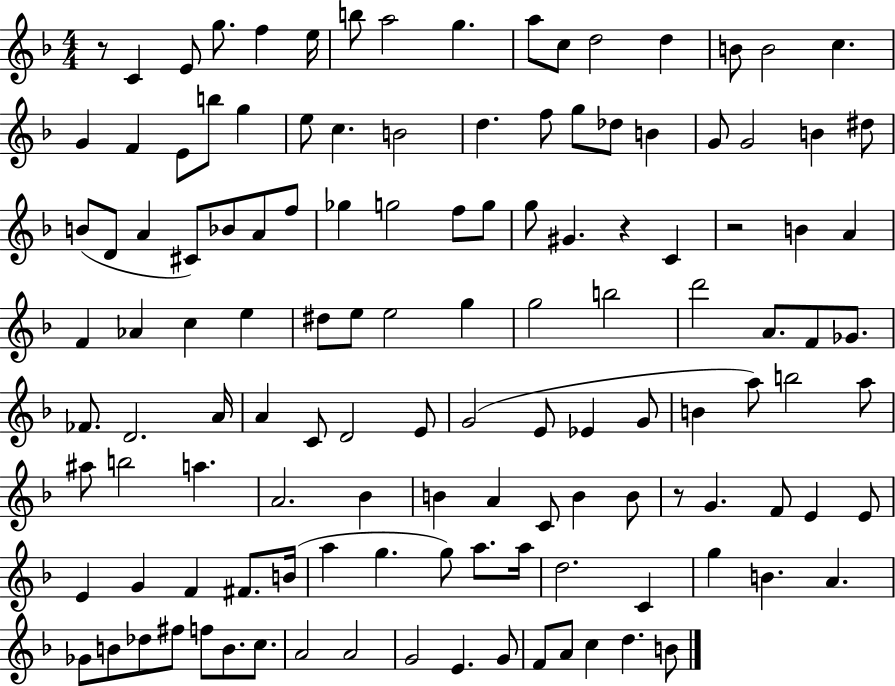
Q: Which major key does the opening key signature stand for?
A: F major